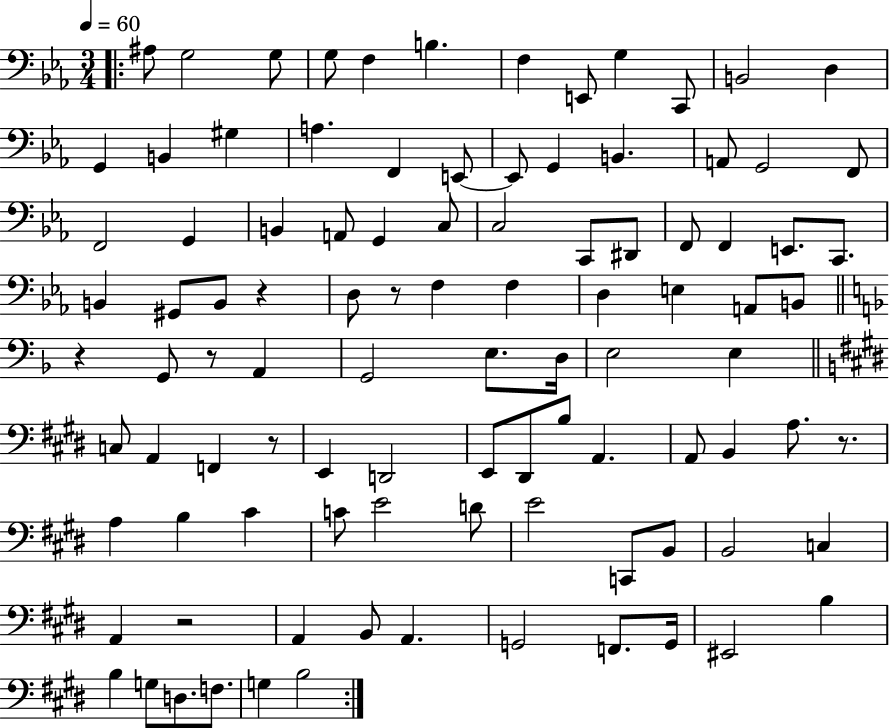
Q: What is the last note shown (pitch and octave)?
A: B3